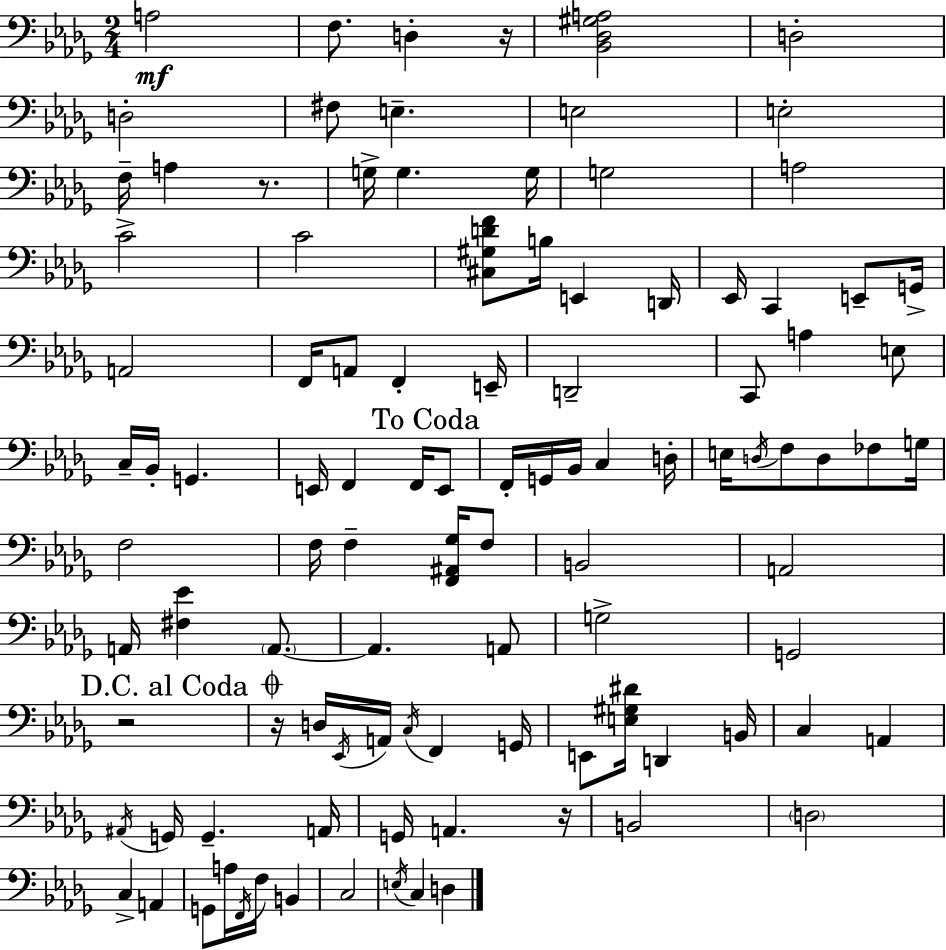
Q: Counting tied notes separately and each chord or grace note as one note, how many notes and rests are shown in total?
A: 104